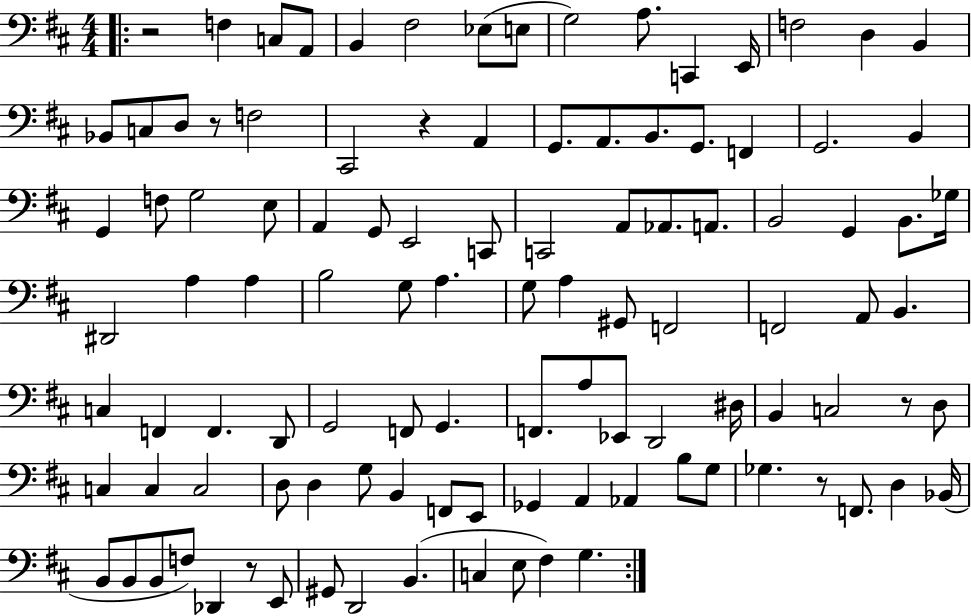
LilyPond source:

{
  \clef bass
  \numericTimeSignature
  \time 4/4
  \key d \major
  \repeat volta 2 { \bar ".|:" r2 f4 c8 a,8 | b,4 fis2 ees8( e8 | g2) a8. c,4 e,16 | f2 d4 b,4 | \break bes,8 c8 d8 r8 f2 | cis,2 r4 a,4 | g,8. a,8. b,8. g,8. f,4 | g,2. b,4 | \break g,4 f8 g2 e8 | a,4 g,8 e,2 c,8 | c,2 a,8 aes,8. a,8. | b,2 g,4 b,8. ges16 | \break dis,2 a4 a4 | b2 g8 a4. | g8 a4 gis,8 f,2 | f,2 a,8 b,4. | \break c4 f,4 f,4. d,8 | g,2 f,8 g,4. | f,8. a8 ees,8 d,2 dis16 | b,4 c2 r8 d8 | \break c4 c4 c2 | d8 d4 g8 b,4 f,8 e,8 | ges,4 a,4 aes,4 b8 g8 | ges4. r8 f,8. d4 bes,16( | \break b,8 b,8 b,8 f8) des,4 r8 e,8 | gis,8 d,2 b,4.( | c4 e8 fis4) g4. | }
}